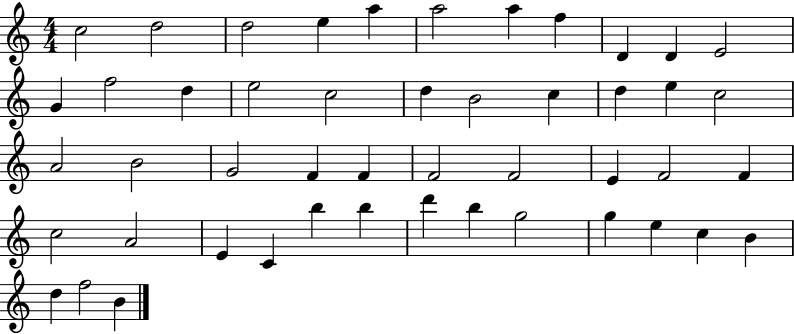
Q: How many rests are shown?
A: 0